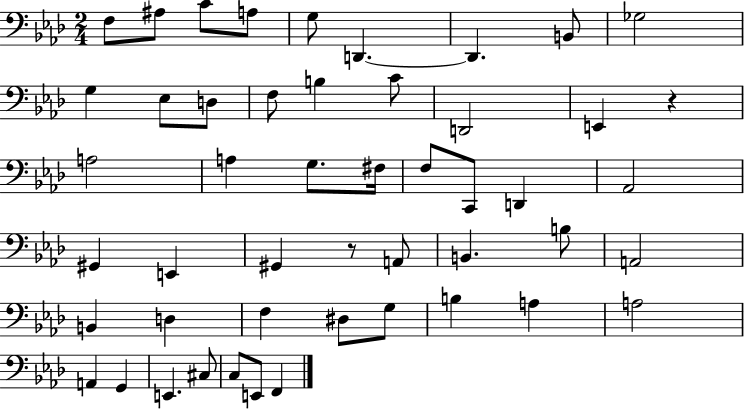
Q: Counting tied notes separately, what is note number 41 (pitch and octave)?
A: A2